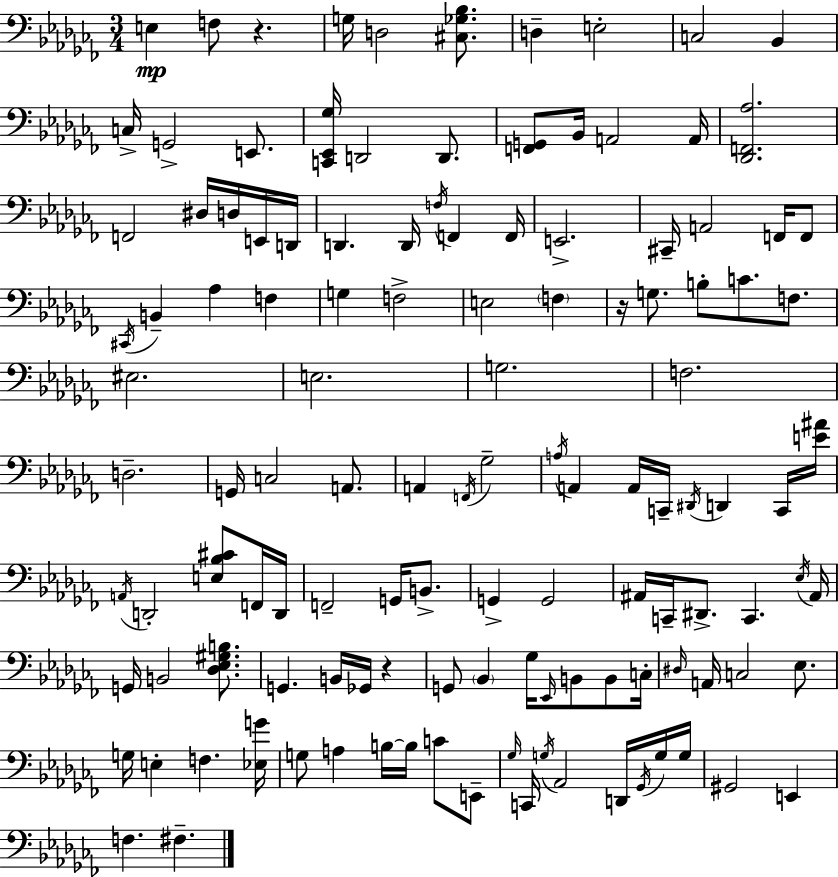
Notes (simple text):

E3/q F3/e R/q. G3/s D3/h [C#3,Gb3,Bb3]/e. D3/q E3/h C3/h Bb2/q C3/s G2/h E2/e. [C2,Eb2,Gb3]/s D2/h D2/e. [F2,G2]/e Bb2/s A2/h A2/s [Db2,F2,Ab3]/h. F2/h D#3/s D3/s E2/s D2/s D2/q. D2/s {F3/s} F2/q F2/s E2/h. C#2/s A2/h F2/s F2/e {C#2/s} B2/q Ab3/q F3/q G3/q F3/h E3/h F3/q R/s G3/e. B3/e C4/e. F3/e. E#3/h. E3/h. G3/h. F3/h. D3/h. G2/s C3/h A2/e. A2/q {F2/s} Gb3/h {A3/s} A2/q A2/s C2/s {D#2/s} D2/q C2/s [E4,A#4]/s {A2/s} D2/h [E3,Bb3,C#4]/e F2/s D2/s F2/h G2/s B2/e. G2/q G2/h A#2/s C2/s D#2/e. C2/q. {Eb3/s} A#2/s G2/s B2/h [Db3,Eb3,G#3,B3]/e. G2/q. B2/s Gb2/s R/q G2/e Bb2/q Gb3/s {Eb2/s} B2/e B2/e C3/s {D#3/s} A2/s C3/h Eb3/e. G3/s E3/q F3/q. [Eb3,G4]/s G3/e A3/q B3/s B3/s C4/e E2/e {Gb3/s} C2/s {G3/s} Ab2/h D2/s {Gb2/s} G3/s G3/s G#2/h E2/q F3/q. F#3/q.